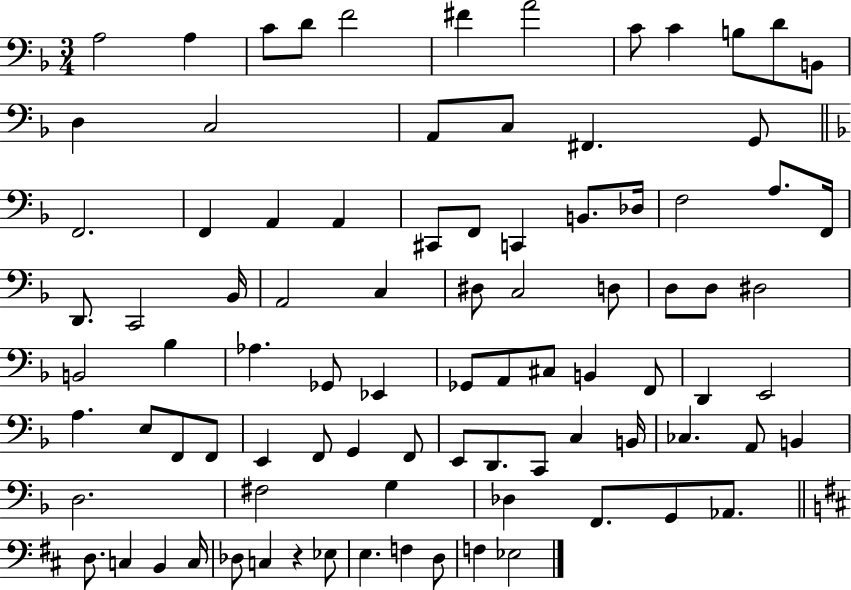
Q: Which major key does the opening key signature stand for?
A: F major